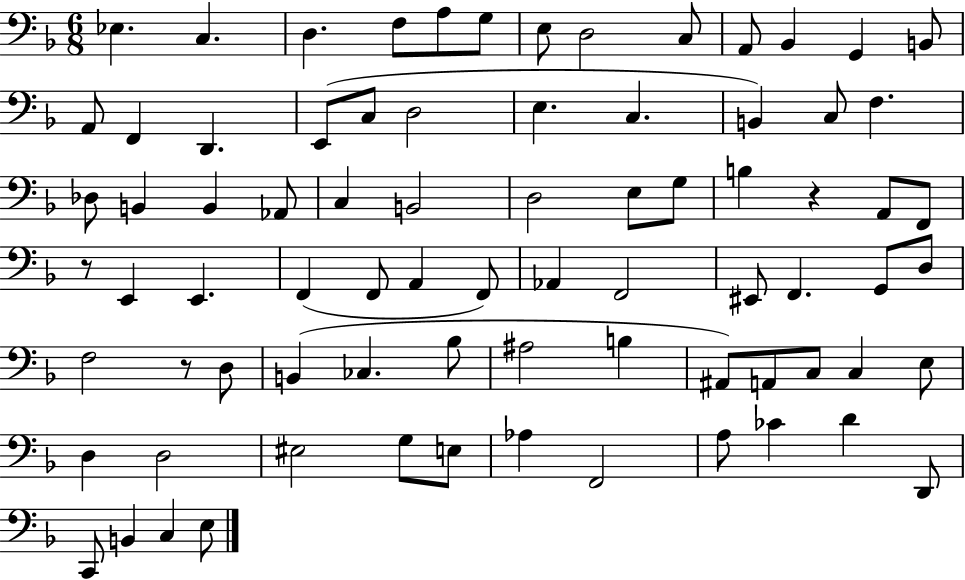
Eb3/q. C3/q. D3/q. F3/e A3/e G3/e E3/e D3/h C3/e A2/e Bb2/q G2/q B2/e A2/e F2/q D2/q. E2/e C3/e D3/h E3/q. C3/q. B2/q C3/e F3/q. Db3/e B2/q B2/q Ab2/e C3/q B2/h D3/h E3/e G3/e B3/q R/q A2/e F2/e R/e E2/q E2/q. F2/q F2/e A2/q F2/e Ab2/q F2/h E#2/e F2/q. G2/e D3/e F3/h R/e D3/e B2/q Cb3/q. Bb3/e A#3/h B3/q A#2/e A2/e C3/e C3/q E3/e D3/q D3/h E#3/h G3/e E3/e Ab3/q F2/h A3/e Cb4/q D4/q D2/e C2/e B2/q C3/q E3/e